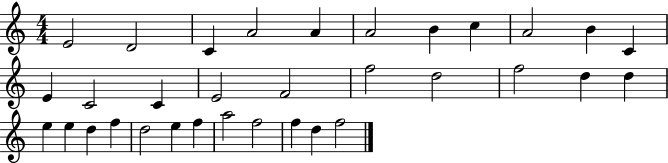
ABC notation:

X:1
T:
M:4/4
L:1/8
K:C
E4 D4 | C2 A4 A2 | A4 B2 c2 | A4 B2 C2 |
E2 C4 C2 | E4 F4 | f4 d4 | f4 d2 d2 |
e2 e2 d2 f2 | d4 e2 f2 | a4 f4 | f2 d2 f4 |]